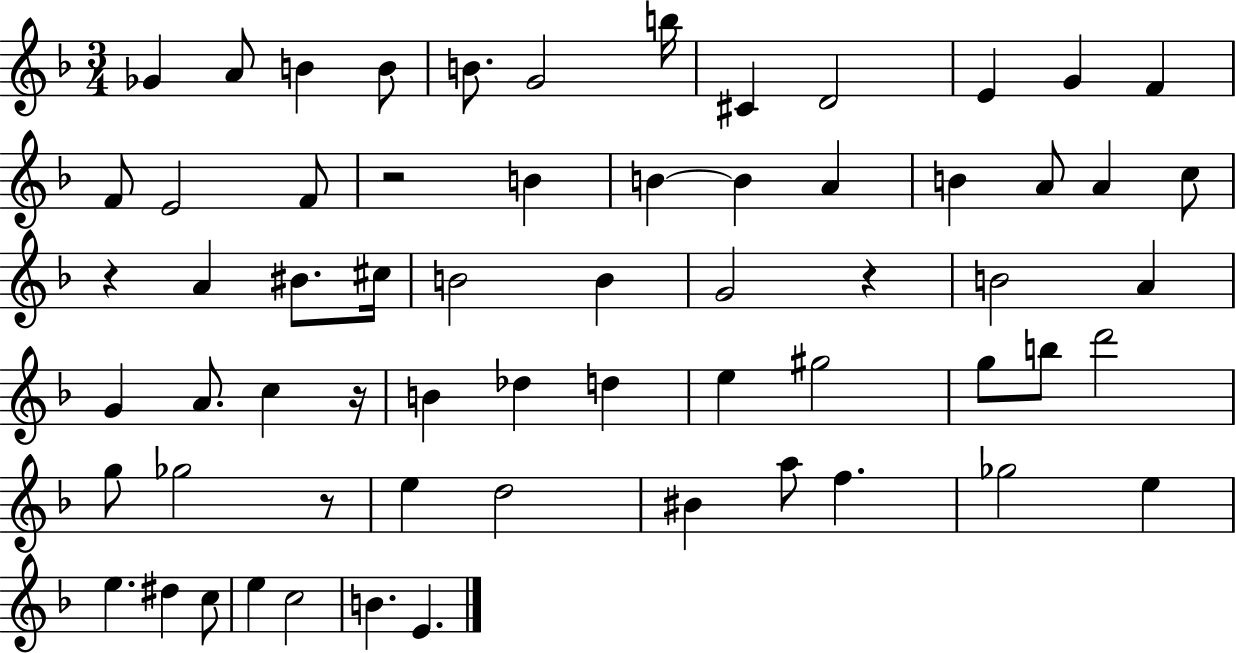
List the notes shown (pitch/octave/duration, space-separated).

Gb4/q A4/e B4/q B4/e B4/e. G4/h B5/s C#4/q D4/h E4/q G4/q F4/q F4/e E4/h F4/e R/h B4/q B4/q B4/q A4/q B4/q A4/e A4/q C5/e R/q A4/q B#4/e. C#5/s B4/h B4/q G4/h R/q B4/h A4/q G4/q A4/e. C5/q R/s B4/q Db5/q D5/q E5/q G#5/h G5/e B5/e D6/h G5/e Gb5/h R/e E5/q D5/h B#4/q A5/e F5/q. Gb5/h E5/q E5/q. D#5/q C5/e E5/q C5/h B4/q. E4/q.